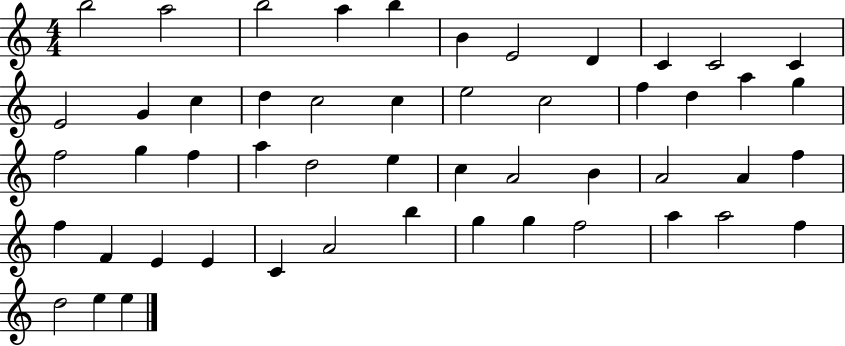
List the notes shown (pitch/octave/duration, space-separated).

B5/h A5/h B5/h A5/q B5/q B4/q E4/h D4/q C4/q C4/h C4/q E4/h G4/q C5/q D5/q C5/h C5/q E5/h C5/h F5/q D5/q A5/q G5/q F5/h G5/q F5/q A5/q D5/h E5/q C5/q A4/h B4/q A4/h A4/q F5/q F5/q F4/q E4/q E4/q C4/q A4/h B5/q G5/q G5/q F5/h A5/q A5/h F5/q D5/h E5/q E5/q